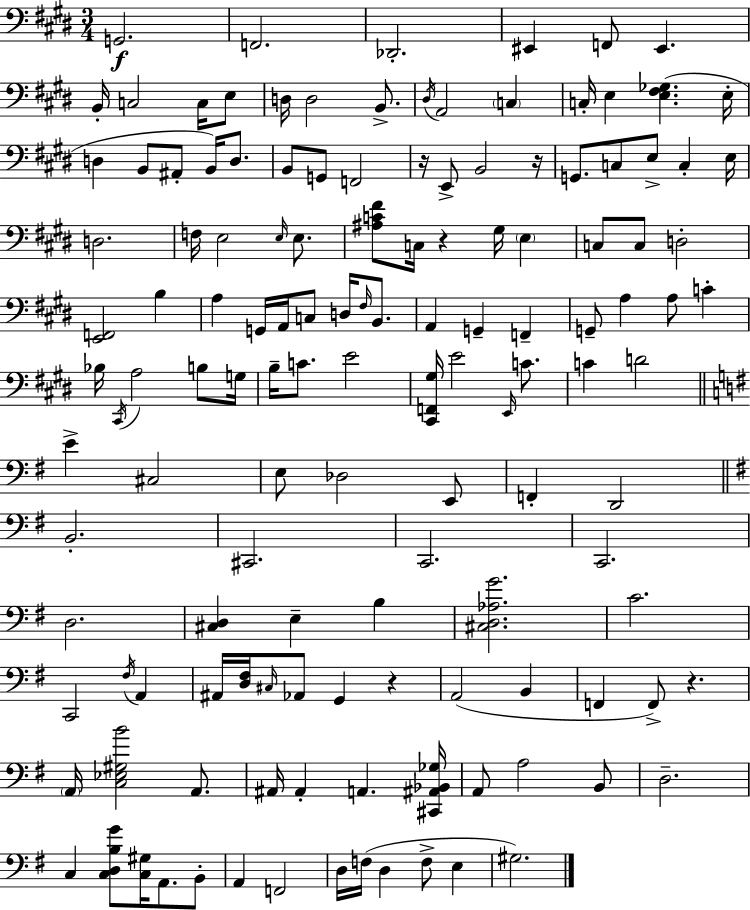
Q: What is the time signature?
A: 3/4